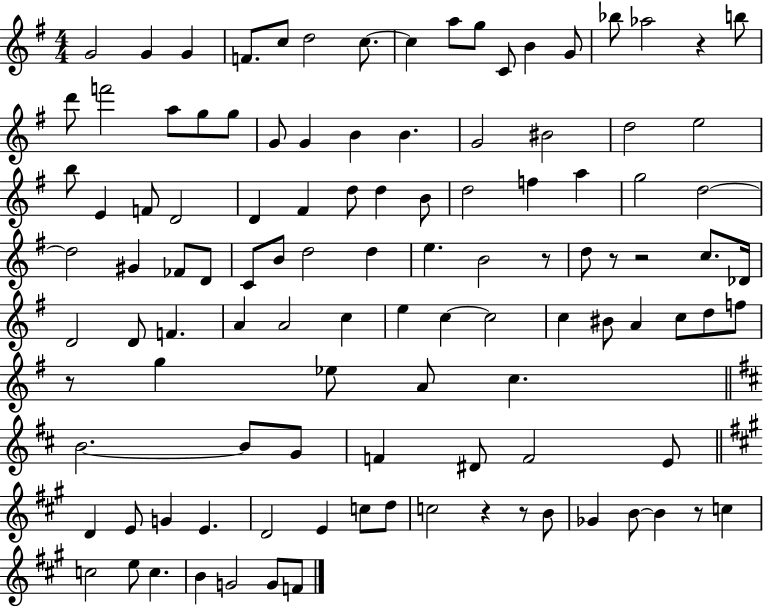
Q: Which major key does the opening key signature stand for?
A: G major